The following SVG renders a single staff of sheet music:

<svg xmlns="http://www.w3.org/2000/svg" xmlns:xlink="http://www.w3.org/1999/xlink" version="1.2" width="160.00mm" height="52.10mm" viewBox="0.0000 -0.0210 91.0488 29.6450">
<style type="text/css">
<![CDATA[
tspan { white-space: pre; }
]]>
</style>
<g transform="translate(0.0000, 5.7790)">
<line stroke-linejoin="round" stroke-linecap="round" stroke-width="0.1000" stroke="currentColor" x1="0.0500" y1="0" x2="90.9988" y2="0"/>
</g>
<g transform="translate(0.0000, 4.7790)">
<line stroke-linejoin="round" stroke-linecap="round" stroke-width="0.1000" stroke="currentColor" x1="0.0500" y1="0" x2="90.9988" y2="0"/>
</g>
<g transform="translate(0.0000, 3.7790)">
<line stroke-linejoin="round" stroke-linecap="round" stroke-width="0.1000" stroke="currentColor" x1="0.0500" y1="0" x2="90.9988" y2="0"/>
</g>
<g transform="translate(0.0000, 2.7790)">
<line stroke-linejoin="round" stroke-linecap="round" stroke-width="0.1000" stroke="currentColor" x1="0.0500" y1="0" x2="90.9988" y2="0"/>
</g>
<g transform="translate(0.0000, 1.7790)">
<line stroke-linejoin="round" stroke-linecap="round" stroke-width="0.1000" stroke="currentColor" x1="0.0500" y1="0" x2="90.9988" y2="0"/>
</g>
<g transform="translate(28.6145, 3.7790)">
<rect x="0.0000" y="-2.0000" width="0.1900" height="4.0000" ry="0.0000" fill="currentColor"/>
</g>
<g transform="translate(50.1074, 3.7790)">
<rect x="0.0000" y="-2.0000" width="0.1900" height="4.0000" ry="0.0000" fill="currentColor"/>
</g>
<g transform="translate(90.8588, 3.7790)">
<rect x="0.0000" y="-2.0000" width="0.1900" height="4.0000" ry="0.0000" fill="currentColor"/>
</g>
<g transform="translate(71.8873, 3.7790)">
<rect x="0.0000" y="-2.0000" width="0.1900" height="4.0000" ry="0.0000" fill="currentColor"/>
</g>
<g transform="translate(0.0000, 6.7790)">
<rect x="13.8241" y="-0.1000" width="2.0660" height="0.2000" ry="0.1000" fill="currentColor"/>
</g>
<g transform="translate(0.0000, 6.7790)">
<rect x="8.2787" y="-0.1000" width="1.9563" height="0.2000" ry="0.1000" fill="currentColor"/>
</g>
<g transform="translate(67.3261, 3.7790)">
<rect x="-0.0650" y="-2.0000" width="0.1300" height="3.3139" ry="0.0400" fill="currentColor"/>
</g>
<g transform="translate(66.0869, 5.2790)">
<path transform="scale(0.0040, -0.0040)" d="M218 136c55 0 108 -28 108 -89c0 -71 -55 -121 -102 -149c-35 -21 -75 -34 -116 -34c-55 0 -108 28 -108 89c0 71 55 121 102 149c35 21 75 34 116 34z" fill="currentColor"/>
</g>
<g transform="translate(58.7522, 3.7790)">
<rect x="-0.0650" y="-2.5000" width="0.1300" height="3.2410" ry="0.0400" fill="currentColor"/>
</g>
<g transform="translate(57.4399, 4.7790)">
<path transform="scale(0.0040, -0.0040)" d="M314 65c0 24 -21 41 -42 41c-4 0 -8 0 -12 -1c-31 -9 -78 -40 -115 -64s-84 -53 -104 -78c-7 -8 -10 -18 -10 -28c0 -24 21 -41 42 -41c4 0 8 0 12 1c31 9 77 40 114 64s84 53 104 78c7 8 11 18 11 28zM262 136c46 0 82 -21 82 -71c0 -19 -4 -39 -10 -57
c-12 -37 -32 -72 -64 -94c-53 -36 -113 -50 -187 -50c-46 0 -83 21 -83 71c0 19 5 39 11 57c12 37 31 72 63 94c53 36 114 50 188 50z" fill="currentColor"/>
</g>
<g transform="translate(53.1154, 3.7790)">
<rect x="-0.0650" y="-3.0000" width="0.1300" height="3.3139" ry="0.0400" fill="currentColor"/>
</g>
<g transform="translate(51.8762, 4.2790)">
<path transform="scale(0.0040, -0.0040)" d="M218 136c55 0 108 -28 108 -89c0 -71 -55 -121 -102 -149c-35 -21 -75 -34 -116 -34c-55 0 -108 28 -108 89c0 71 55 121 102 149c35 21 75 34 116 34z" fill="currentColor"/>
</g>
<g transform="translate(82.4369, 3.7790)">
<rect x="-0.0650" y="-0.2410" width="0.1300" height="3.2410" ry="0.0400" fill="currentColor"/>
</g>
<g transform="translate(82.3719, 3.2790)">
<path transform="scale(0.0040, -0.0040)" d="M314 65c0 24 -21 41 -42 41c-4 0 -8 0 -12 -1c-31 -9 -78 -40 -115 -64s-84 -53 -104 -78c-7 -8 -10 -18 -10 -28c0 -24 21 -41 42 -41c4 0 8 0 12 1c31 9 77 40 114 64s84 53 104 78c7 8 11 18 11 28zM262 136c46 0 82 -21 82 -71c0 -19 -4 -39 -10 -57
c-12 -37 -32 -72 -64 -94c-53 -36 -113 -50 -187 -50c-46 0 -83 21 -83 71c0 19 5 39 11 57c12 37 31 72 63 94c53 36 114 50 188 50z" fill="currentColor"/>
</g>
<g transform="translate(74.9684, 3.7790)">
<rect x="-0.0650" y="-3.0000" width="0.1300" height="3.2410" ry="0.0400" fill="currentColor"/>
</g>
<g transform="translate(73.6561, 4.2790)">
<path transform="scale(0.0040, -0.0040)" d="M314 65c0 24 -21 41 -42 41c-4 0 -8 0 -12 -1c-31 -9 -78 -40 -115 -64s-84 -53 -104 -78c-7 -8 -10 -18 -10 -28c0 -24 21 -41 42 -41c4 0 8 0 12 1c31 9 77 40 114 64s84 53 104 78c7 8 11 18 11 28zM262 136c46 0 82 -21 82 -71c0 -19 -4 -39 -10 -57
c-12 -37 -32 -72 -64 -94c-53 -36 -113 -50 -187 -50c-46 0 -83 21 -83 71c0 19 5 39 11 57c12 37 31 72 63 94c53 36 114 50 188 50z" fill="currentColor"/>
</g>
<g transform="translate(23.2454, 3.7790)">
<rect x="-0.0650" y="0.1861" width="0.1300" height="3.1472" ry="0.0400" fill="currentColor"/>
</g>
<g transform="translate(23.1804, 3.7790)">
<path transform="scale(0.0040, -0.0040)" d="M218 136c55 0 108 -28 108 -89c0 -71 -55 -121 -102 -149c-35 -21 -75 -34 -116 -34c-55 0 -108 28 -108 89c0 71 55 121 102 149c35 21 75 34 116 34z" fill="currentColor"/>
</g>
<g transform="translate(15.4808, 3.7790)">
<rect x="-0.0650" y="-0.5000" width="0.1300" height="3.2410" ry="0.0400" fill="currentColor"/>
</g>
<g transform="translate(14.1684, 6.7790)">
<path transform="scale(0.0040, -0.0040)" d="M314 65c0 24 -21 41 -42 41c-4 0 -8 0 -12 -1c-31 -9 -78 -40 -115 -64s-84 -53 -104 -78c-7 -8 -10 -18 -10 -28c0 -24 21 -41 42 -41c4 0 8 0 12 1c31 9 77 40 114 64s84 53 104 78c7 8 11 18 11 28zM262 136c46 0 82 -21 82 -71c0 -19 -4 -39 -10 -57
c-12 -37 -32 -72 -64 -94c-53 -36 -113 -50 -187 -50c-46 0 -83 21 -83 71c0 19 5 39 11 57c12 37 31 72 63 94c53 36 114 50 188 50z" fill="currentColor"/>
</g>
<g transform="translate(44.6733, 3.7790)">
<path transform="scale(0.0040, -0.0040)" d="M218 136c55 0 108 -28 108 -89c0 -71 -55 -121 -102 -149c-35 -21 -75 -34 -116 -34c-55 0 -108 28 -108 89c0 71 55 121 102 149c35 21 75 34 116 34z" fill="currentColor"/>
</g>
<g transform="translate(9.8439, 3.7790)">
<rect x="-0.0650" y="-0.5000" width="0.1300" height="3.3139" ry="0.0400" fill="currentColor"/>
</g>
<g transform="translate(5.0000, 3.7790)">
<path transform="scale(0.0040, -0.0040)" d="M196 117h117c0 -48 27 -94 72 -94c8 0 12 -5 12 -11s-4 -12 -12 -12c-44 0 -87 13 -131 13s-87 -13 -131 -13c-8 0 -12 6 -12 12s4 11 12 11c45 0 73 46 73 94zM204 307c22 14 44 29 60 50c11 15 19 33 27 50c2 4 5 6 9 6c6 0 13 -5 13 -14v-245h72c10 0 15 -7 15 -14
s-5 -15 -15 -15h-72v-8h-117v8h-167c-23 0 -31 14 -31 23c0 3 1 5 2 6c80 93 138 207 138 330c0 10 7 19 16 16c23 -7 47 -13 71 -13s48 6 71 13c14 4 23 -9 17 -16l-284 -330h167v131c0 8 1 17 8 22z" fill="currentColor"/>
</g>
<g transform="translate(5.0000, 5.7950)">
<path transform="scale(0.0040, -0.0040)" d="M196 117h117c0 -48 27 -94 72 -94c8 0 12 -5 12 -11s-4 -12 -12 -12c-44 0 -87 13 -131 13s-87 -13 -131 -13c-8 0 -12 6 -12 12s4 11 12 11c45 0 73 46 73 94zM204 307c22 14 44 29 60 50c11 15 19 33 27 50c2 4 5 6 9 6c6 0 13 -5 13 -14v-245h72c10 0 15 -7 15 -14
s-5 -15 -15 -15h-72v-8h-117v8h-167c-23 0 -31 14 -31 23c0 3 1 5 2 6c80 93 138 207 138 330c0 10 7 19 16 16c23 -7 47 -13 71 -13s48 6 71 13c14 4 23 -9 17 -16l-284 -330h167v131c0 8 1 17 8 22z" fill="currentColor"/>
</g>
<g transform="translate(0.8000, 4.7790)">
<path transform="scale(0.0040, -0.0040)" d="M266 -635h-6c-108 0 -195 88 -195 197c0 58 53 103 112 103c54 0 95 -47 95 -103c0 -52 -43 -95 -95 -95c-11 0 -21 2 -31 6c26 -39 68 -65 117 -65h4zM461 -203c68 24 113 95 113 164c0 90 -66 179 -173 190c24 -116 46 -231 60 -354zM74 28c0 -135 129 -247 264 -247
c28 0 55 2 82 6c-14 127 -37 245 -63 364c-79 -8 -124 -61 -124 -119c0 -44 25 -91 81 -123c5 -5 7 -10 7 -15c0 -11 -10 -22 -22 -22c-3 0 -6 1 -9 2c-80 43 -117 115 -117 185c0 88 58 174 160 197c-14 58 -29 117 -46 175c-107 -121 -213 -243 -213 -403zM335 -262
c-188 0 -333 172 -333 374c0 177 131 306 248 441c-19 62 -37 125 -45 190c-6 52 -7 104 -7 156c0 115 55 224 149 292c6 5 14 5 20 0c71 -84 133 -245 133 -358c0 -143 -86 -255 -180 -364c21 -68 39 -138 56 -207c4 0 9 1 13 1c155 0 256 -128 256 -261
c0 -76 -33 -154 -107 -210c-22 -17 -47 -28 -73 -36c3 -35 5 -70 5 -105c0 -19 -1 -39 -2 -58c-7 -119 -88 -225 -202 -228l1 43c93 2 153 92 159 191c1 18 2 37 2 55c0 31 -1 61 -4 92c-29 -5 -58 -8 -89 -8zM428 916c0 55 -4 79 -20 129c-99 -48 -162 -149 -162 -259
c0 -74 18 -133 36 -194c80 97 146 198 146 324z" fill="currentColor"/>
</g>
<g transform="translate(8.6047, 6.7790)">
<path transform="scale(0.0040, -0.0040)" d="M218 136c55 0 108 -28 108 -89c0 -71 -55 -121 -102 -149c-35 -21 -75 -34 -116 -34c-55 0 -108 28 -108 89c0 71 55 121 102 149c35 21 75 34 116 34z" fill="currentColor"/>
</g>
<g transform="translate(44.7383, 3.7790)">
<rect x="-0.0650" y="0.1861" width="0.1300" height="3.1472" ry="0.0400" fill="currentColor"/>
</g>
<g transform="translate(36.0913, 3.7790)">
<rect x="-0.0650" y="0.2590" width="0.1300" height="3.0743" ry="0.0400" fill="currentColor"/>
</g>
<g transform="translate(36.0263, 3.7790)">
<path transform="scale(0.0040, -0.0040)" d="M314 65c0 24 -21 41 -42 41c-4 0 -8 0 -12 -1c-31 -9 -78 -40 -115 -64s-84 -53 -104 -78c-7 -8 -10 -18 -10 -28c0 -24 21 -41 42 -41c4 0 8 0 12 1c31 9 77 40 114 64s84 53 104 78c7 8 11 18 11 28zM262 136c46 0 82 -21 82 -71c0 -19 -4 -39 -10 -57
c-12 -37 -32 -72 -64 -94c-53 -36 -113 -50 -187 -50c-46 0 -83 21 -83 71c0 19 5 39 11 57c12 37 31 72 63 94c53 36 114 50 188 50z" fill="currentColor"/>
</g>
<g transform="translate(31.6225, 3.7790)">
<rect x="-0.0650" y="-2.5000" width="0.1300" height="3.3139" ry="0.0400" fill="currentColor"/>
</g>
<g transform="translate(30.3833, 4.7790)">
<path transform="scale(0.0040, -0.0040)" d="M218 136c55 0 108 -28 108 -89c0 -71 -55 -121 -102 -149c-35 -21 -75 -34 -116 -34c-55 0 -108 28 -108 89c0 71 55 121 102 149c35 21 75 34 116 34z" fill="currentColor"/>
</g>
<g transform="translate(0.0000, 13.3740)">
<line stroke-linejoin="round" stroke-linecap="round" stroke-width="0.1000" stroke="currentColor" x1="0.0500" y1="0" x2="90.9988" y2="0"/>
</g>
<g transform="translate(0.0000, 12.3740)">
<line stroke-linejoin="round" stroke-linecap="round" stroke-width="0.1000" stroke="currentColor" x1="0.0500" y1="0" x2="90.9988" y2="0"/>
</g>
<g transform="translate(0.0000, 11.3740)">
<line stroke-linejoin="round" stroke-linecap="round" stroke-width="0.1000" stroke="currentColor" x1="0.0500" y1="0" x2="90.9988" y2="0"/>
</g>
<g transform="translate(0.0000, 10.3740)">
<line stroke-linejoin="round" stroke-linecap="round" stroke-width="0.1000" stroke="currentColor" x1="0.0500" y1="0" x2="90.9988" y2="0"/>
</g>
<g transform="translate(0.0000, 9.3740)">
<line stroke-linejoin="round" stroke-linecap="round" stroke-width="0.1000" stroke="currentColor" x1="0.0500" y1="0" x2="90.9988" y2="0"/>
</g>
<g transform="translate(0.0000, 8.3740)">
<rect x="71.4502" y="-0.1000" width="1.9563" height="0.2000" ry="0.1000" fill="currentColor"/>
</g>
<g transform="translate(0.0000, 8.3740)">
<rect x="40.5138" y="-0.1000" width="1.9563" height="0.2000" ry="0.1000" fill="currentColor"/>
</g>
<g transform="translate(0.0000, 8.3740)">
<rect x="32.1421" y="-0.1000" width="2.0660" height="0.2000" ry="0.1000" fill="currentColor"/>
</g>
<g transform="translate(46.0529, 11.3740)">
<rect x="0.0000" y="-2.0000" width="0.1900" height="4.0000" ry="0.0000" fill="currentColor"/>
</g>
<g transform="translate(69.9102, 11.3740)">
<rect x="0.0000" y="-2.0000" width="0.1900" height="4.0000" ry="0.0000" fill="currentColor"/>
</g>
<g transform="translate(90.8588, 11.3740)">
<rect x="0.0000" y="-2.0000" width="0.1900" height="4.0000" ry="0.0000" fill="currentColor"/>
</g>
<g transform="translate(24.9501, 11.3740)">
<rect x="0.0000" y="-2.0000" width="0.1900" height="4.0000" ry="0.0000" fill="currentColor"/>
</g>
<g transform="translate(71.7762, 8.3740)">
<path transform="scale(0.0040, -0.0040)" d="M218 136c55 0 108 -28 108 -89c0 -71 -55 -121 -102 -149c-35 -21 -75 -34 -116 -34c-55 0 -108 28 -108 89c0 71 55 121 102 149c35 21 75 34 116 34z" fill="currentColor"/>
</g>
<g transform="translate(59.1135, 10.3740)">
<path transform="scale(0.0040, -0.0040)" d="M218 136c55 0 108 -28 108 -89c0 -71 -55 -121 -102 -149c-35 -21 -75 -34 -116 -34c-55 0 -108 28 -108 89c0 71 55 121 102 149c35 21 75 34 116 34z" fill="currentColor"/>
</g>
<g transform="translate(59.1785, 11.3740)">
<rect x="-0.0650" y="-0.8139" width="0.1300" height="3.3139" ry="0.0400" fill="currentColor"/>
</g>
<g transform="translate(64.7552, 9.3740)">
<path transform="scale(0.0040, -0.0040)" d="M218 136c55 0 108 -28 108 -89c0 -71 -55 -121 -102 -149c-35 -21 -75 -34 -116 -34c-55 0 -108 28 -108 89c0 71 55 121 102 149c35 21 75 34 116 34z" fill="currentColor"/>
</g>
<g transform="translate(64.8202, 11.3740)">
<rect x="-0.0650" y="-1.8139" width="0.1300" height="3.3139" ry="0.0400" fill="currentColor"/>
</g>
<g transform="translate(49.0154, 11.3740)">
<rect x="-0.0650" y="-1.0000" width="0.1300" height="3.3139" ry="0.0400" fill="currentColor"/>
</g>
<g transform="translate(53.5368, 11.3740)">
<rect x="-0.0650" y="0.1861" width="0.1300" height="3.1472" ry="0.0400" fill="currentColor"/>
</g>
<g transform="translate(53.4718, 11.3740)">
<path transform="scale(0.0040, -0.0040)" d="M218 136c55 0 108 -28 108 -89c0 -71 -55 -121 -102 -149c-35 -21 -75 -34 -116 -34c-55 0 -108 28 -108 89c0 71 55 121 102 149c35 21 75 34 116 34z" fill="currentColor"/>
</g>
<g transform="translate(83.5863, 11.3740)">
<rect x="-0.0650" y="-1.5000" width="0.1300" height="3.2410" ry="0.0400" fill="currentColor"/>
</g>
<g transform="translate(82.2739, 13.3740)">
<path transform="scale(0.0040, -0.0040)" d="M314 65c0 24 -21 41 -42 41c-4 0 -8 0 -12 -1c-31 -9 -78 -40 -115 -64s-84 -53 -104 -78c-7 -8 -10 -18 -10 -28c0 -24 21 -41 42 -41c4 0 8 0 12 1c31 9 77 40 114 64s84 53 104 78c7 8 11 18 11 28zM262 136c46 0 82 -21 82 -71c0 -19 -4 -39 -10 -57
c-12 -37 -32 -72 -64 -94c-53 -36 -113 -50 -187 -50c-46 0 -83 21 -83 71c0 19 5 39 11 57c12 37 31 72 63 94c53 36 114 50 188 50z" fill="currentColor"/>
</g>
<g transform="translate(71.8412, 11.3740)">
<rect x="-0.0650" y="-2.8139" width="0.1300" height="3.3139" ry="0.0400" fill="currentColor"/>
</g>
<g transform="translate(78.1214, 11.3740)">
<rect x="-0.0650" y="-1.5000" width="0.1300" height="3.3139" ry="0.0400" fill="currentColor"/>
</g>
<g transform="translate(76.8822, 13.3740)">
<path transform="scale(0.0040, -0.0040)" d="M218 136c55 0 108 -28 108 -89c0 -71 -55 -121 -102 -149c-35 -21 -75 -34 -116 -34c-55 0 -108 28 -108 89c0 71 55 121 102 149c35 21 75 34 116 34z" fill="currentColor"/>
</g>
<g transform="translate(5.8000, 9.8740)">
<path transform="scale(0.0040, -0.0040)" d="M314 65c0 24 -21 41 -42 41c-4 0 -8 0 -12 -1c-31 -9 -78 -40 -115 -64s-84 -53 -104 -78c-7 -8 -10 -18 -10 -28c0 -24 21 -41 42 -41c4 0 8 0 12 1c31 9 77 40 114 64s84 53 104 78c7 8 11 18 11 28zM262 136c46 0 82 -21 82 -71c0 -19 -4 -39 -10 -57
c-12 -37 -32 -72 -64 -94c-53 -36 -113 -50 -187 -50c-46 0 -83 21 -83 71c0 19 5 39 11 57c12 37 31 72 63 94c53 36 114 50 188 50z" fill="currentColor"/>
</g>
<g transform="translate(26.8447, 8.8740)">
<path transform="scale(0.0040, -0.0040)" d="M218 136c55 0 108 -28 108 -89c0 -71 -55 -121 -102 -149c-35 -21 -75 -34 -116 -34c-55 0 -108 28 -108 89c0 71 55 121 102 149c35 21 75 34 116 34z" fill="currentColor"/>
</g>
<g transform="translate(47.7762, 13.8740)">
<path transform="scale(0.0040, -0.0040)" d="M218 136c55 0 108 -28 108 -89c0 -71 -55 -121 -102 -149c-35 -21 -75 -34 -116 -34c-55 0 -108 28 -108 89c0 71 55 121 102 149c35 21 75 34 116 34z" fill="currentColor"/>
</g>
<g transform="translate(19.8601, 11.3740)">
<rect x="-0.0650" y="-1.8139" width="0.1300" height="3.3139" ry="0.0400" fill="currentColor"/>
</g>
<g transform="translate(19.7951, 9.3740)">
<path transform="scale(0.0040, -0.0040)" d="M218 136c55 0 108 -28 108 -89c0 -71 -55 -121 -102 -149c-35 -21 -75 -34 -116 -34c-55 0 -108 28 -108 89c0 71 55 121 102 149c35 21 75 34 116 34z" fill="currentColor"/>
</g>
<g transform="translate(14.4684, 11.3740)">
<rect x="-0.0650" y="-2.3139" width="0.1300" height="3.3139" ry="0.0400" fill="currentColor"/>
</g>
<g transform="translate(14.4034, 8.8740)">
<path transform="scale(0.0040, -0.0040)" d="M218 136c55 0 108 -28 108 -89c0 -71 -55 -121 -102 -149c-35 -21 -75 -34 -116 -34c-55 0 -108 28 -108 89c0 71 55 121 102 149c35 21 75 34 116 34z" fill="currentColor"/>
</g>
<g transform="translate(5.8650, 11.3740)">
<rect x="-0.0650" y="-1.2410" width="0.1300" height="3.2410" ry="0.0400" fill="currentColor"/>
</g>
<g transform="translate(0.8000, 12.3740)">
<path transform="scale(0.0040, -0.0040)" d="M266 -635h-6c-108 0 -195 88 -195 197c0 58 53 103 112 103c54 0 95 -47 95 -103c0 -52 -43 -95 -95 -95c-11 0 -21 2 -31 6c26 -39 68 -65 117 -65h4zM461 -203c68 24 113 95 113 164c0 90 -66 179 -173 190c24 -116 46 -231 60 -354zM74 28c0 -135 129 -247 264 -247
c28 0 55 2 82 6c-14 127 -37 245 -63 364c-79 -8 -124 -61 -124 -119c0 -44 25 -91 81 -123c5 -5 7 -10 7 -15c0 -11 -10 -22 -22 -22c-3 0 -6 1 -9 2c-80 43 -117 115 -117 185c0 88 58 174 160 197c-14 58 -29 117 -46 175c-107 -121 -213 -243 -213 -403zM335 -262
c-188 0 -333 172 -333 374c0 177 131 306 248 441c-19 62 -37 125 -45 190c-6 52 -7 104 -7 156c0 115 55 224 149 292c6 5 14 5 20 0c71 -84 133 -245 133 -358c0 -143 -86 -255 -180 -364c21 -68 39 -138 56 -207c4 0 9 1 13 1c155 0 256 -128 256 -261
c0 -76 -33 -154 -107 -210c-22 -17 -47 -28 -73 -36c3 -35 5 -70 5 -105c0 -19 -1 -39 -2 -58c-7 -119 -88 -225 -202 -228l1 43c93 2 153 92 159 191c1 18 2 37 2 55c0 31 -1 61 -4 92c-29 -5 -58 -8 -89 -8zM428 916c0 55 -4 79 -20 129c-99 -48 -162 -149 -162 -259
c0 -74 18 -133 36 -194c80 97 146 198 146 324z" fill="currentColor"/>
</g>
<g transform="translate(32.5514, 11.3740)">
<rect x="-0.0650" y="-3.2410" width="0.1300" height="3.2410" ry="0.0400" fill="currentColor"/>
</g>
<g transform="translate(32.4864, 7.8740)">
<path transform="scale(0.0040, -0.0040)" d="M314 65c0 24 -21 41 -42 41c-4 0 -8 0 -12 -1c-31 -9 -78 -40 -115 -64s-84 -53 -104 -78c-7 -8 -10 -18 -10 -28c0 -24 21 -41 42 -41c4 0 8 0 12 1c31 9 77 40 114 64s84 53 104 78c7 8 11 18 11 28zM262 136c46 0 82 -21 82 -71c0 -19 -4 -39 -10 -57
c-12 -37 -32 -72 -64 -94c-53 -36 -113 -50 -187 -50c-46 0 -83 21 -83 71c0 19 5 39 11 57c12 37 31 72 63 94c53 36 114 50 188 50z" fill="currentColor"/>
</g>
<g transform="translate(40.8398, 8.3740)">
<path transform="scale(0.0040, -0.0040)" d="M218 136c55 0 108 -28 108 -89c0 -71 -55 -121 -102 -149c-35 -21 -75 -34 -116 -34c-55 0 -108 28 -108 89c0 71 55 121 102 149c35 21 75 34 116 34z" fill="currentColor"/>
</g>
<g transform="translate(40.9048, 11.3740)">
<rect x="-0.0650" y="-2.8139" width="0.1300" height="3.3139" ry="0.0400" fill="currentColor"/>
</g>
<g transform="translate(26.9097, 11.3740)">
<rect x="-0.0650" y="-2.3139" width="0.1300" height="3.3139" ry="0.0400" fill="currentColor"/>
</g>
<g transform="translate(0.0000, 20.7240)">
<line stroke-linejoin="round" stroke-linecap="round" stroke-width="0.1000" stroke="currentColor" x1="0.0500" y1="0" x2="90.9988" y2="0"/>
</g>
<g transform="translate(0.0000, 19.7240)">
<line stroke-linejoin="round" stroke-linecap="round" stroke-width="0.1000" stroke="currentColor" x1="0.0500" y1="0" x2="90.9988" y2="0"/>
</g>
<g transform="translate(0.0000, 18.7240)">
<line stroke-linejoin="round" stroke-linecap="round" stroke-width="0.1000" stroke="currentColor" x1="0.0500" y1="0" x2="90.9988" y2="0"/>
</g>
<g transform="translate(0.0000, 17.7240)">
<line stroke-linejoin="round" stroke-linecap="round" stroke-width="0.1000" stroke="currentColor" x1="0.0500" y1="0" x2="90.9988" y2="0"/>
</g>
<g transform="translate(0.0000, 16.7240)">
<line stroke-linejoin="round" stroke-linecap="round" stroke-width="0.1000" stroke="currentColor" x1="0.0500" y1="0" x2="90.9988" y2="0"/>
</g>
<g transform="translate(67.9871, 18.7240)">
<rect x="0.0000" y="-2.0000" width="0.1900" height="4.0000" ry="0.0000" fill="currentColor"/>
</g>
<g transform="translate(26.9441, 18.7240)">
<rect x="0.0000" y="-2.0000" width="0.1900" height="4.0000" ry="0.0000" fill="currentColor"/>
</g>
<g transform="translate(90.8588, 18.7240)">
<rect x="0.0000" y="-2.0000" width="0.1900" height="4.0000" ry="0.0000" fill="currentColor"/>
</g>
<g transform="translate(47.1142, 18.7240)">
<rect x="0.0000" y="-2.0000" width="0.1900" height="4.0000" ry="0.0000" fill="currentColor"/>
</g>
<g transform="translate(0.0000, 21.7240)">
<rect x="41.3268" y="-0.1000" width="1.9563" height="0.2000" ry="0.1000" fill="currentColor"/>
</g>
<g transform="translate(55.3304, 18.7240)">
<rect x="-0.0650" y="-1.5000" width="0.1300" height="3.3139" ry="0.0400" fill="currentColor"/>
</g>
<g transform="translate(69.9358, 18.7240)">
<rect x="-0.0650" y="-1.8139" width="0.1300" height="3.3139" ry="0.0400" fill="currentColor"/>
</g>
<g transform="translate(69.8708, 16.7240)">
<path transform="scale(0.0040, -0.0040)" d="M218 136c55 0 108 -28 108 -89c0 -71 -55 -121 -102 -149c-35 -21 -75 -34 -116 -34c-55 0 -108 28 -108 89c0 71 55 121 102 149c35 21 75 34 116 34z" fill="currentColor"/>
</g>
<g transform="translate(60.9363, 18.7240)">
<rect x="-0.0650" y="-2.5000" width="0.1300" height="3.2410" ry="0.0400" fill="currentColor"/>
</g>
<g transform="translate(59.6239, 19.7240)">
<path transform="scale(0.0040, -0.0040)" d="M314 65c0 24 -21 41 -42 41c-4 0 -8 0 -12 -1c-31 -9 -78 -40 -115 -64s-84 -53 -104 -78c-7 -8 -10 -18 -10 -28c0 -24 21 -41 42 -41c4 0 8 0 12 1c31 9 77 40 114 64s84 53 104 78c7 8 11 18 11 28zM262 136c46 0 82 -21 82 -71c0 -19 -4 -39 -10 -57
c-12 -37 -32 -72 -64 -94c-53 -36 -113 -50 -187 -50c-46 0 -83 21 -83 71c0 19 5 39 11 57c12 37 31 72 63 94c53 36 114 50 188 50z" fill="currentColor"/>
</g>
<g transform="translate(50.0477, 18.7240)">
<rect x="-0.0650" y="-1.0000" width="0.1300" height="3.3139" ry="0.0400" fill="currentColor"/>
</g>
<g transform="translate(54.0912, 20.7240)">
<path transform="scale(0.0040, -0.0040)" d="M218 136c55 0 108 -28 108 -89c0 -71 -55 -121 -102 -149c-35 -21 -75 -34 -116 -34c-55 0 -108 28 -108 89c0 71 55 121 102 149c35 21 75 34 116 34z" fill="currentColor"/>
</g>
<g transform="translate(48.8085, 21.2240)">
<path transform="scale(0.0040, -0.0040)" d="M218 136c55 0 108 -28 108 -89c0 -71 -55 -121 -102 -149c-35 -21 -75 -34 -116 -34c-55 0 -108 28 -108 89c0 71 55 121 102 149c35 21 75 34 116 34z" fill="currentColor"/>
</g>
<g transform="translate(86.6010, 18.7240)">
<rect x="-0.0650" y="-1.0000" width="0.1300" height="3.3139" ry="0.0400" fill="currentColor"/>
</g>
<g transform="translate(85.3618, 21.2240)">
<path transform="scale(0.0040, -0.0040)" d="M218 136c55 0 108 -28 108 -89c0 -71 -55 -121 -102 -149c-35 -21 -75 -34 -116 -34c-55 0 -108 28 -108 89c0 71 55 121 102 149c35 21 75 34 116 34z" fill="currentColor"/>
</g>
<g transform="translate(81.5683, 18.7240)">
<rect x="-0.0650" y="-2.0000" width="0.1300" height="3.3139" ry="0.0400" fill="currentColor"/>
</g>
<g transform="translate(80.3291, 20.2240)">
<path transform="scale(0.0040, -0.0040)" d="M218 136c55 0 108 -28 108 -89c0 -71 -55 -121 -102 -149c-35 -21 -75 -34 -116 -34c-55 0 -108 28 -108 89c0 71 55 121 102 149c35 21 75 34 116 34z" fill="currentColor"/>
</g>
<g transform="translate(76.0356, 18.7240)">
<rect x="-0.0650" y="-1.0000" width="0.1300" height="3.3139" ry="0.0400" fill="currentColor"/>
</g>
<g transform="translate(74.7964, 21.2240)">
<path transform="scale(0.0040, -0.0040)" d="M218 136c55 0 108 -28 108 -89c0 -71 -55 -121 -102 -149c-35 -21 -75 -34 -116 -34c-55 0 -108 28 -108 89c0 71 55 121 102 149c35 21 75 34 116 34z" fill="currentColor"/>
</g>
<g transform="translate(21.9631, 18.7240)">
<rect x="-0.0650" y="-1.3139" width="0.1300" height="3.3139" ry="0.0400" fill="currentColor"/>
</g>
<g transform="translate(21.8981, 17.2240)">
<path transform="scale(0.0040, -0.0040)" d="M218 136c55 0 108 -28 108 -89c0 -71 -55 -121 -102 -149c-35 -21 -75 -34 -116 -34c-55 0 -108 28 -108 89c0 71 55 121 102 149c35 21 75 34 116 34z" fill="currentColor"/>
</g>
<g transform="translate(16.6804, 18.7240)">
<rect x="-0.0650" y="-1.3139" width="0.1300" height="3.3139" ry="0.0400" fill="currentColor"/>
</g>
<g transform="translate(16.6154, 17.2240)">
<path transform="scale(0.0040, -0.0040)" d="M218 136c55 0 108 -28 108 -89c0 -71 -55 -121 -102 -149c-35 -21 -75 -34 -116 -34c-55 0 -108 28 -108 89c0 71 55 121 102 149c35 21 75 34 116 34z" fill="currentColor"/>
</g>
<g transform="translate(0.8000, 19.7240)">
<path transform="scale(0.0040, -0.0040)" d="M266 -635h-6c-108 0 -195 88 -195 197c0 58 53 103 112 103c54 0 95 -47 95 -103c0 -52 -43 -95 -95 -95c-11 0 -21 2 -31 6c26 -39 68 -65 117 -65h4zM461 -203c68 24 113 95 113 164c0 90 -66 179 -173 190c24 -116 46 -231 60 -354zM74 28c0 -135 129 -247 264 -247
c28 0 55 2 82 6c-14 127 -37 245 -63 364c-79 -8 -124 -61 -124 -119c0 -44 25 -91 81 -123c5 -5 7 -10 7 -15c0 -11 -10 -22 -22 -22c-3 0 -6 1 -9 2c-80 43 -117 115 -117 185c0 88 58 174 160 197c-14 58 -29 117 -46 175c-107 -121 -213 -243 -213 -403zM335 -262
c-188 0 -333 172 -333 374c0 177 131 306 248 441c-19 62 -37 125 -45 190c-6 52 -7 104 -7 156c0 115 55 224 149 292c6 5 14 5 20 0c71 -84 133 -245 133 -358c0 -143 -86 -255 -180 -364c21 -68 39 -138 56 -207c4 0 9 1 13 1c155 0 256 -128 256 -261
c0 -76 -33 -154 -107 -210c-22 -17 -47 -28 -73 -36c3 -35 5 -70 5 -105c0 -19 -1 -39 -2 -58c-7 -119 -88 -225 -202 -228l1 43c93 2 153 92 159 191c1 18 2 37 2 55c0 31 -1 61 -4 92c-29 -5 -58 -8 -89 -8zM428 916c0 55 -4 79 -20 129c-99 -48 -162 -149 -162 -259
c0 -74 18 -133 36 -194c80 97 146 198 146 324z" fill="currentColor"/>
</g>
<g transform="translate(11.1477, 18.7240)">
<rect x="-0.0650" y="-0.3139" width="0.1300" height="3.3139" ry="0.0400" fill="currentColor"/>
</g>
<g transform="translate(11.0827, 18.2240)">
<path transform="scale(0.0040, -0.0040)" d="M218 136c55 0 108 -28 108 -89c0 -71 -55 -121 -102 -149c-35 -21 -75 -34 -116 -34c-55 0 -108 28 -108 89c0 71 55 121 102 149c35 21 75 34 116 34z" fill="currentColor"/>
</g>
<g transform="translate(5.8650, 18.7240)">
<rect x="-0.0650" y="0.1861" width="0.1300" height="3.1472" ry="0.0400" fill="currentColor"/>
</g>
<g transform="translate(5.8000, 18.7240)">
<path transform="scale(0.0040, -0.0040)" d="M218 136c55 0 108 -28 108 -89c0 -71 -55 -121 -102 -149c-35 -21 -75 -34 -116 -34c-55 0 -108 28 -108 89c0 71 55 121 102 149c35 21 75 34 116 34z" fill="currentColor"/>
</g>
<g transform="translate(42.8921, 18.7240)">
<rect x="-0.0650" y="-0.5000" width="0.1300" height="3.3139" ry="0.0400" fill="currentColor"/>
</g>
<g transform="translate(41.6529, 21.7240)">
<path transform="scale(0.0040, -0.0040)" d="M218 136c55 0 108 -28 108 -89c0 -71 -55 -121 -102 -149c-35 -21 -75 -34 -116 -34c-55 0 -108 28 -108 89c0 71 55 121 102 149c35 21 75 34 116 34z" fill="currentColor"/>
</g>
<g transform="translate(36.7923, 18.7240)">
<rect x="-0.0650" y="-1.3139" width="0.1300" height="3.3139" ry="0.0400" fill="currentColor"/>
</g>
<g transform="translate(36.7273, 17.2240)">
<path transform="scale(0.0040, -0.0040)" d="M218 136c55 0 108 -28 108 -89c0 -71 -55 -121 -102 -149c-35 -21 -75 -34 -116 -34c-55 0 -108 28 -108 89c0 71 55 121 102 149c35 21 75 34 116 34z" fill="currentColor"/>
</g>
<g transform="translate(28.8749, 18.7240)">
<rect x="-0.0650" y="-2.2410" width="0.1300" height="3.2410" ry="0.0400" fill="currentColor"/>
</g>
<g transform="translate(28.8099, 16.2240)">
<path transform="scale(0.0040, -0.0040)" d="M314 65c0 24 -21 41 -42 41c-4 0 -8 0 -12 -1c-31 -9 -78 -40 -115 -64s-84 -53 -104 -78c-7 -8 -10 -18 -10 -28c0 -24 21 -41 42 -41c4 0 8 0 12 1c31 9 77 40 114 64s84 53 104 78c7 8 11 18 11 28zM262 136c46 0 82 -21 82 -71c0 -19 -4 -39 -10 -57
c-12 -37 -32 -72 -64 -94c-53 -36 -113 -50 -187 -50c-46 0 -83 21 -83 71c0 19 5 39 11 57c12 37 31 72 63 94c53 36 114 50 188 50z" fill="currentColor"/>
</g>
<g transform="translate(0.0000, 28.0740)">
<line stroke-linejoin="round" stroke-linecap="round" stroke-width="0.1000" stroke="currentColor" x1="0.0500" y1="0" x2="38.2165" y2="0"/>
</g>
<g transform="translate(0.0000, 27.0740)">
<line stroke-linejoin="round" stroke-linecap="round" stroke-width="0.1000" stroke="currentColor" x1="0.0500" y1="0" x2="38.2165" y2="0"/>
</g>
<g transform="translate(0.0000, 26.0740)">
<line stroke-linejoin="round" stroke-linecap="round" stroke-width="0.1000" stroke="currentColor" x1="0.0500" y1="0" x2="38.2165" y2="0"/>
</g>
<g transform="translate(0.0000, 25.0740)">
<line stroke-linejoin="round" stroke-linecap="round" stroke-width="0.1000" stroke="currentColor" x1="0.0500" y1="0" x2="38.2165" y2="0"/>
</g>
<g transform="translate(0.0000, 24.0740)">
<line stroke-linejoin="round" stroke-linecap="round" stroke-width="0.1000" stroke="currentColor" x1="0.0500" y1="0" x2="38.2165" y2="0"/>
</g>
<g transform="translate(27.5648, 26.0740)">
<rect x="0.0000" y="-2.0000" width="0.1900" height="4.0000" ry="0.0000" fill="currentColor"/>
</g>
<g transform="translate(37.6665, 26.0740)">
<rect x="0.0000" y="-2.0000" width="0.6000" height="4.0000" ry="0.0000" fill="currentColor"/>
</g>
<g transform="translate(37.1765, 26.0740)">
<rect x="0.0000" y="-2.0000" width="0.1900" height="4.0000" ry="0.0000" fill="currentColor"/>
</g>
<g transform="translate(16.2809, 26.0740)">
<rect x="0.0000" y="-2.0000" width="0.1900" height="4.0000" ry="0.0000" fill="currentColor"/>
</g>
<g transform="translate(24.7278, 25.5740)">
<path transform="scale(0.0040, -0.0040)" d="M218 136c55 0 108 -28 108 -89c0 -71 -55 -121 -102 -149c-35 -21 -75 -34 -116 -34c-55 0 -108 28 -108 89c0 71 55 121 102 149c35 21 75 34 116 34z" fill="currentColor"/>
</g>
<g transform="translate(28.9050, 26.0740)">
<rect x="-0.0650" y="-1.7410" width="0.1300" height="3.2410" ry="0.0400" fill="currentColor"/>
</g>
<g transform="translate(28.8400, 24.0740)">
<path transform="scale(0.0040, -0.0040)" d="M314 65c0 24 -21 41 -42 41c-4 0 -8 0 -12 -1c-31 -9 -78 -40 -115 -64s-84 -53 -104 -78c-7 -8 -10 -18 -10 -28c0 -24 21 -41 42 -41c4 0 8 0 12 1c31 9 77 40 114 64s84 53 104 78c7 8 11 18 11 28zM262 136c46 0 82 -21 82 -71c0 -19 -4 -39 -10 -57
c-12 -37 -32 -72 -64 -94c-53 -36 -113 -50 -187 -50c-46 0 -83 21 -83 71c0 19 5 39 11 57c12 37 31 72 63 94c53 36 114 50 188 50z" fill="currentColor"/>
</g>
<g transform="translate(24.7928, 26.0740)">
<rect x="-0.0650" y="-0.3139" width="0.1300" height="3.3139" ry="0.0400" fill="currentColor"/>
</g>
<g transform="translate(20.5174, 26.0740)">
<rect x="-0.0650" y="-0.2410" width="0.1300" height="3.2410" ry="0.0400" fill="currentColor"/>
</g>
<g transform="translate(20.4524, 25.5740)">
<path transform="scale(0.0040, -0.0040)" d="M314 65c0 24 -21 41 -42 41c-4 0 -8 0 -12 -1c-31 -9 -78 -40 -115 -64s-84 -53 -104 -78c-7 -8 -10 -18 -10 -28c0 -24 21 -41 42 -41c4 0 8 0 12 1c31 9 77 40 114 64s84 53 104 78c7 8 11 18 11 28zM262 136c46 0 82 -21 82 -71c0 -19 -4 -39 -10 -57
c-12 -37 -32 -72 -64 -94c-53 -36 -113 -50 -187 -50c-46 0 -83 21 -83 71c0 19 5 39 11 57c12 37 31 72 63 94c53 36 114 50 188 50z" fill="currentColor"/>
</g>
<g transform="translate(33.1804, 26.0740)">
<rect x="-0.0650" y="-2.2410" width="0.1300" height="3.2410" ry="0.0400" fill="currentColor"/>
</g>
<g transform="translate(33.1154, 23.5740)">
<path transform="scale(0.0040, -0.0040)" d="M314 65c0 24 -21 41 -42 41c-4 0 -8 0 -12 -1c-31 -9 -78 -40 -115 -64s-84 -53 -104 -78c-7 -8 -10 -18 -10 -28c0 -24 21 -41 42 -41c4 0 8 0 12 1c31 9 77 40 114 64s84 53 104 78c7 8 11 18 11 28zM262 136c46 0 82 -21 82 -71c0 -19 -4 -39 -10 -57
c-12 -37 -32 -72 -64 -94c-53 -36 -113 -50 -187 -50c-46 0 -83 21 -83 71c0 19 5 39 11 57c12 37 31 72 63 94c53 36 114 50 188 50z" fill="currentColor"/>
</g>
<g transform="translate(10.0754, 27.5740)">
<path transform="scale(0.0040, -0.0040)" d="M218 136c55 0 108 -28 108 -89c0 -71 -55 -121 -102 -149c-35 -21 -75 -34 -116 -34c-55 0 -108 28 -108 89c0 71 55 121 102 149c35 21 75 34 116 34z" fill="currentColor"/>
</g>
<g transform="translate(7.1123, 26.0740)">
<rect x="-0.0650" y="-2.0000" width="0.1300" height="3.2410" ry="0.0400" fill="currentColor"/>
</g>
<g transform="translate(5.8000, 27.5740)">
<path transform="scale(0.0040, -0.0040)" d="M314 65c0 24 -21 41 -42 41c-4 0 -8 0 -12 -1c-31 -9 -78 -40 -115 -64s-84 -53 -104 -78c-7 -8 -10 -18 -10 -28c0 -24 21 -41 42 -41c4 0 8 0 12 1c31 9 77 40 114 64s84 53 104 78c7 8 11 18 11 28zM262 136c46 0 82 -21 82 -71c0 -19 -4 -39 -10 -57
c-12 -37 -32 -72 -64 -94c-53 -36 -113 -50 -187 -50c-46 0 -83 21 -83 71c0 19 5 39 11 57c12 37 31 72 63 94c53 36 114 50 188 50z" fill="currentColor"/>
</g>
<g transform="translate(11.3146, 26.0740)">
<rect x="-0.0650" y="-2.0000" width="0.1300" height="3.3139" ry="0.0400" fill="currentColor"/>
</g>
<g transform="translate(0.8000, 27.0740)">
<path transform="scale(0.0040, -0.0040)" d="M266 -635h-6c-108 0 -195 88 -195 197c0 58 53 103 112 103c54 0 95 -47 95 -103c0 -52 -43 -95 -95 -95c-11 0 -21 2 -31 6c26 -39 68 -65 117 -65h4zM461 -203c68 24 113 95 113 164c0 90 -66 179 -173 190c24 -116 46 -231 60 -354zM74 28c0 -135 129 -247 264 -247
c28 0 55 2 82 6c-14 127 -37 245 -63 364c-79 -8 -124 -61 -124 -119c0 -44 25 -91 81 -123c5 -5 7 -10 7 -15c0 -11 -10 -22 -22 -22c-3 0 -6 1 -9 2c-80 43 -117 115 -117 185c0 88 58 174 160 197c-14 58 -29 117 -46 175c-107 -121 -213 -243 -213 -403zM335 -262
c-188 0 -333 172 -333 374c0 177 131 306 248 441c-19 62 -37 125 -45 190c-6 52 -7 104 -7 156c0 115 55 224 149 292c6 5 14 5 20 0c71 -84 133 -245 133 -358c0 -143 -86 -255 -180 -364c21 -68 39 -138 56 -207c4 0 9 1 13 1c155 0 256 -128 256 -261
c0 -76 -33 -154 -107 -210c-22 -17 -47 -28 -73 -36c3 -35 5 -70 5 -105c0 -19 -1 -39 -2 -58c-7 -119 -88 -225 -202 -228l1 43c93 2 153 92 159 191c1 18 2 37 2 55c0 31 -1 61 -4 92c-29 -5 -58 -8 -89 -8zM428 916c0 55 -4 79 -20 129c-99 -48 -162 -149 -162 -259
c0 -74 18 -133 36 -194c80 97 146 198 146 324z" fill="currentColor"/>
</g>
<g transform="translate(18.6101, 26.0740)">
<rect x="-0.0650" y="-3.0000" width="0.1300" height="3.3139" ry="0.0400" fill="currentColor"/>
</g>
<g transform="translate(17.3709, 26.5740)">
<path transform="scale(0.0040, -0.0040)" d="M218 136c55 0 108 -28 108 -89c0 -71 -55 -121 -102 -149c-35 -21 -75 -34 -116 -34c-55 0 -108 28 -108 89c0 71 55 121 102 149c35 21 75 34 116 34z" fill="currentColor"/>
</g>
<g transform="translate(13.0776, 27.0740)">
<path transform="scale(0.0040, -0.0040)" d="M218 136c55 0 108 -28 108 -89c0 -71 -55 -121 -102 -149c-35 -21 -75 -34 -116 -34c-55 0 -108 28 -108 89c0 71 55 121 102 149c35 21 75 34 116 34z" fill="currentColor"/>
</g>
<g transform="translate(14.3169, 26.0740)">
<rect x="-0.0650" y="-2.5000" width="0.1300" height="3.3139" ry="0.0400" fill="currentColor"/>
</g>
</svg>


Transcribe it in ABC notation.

X:1
T:
M:4/4
L:1/8
K:C
C2 C4 B2 | G2 B4 B2 | A2 G4 F2 | A4 c4 |
e4 g2 f2 | g2 b4 a2 | D2 B2 d2 f2 | a2 E2 E4 |
B2 c2 e2 e2 | g4 e2 C2 | D2 E2 G4 | f2 D2 F2 D2 |
F4 F2 G2 | A2 c4 c2 | f4 g4 |]